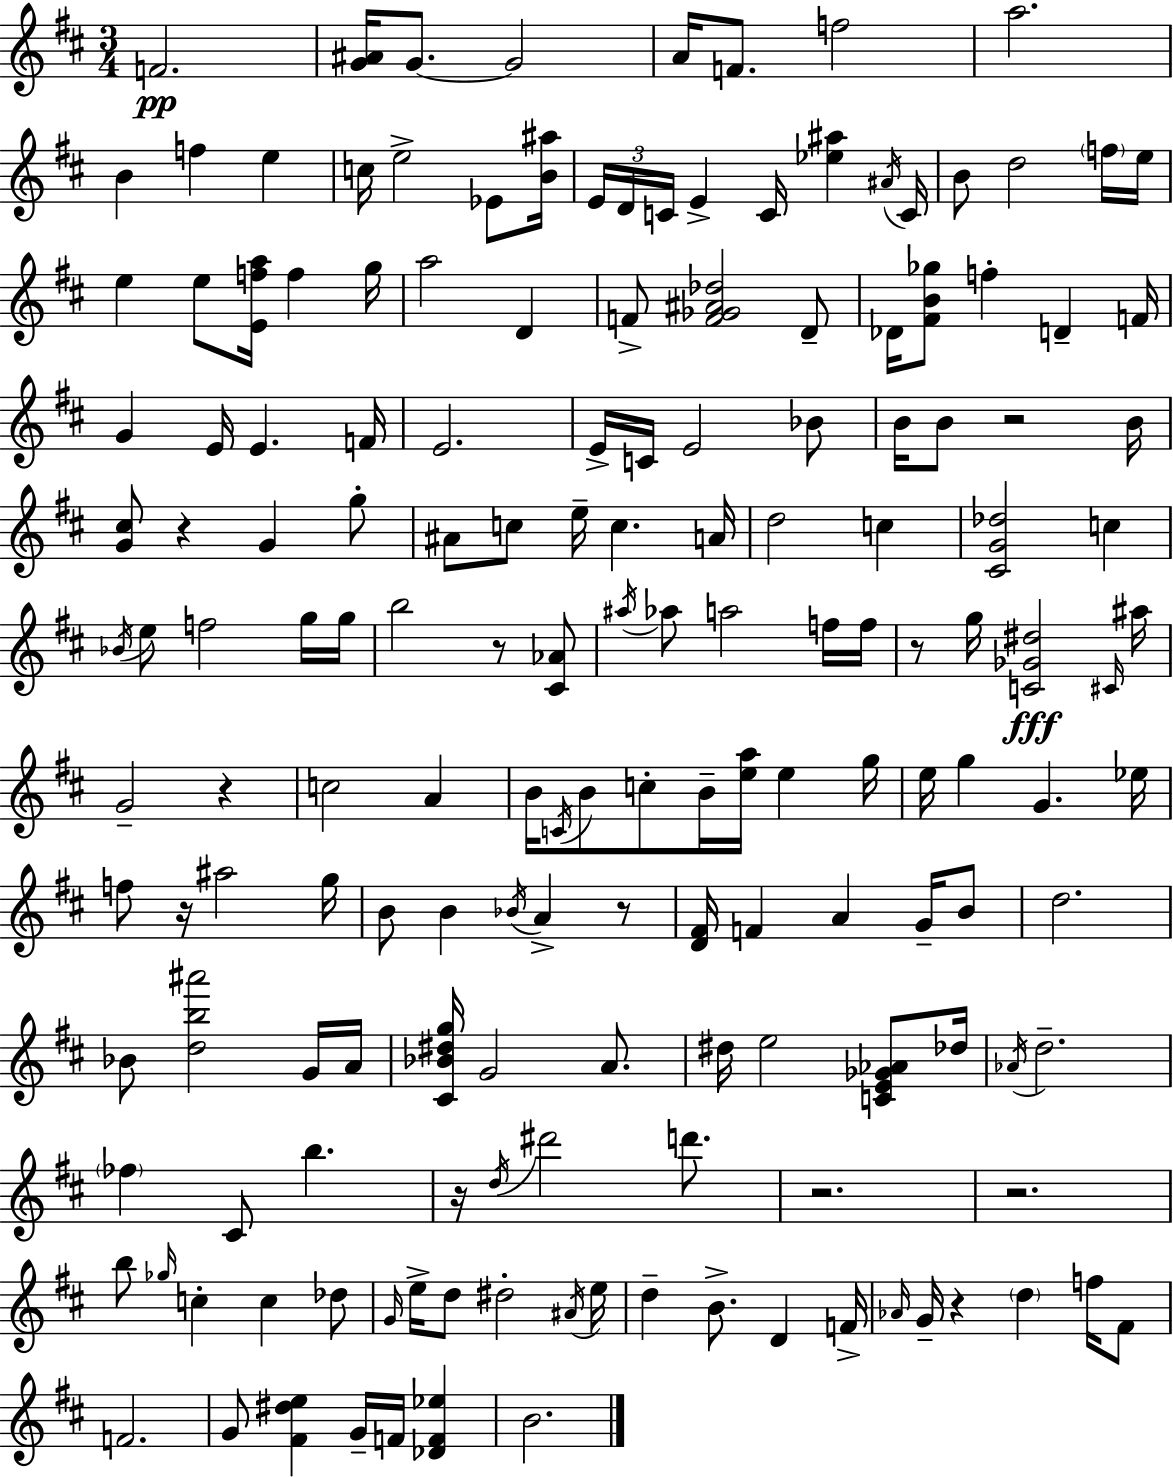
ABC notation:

X:1
T:
M:3/4
L:1/8
K:D
!pp!=F6 | [G^A]/2 G3/2- G4 | A/2 =F3/2 =f4 | a6 |
B2 =f2 e2 | =c/2 !accent!e4 _E [B^a]/2 | (3E/2 D/2 =C/2 !accent!E2 =C/2 [_e^a]2 {/^A/2} =C/2 | B d4 =f/2 e/2 |
e2 e [E=fa]/2 =f2 g/2 | a4 D2 | !accent!=F [=F_G^A_d]4 !tenuto!=D | _D/2 [FB_g] .=f2 !tenuto!=D2 =F/2 |
G2 E/2 E3 =F/2 | E6 | !accent!E/2 =C/2 E4 _B | B/2 B z4 B/2 |
[Gc] z2 G2 .g | ^A =c !tenuto!e/2 =c3 =A/2 | d4 =c2 | [CG_d]4 =c2 |
{/_B/2} e =f4 g/2 g/2 | b4 z [C_A] | {/^a/2} _a =a4 =f/2 =f/2 | z g/2 !fff![=C_G^d]4 {^C/2} ^a/2 |
!tenuto!G4 z2 | =c4 A2 | B/2 {/=C/2} B .=c !tenuto!B/2 [ea]/2 e2 g/2 | e/2 g2 G3 _e/2 |
=f z/2 ^a4 g/2 | B B2 {/_B/2} !accent!A2 z | [DF]/2 =F2 A2 !tenuto!G/2 B | d6 |
_B [d=b^a']4 G/2 =A/2 | [C_B^dg]/2 G4 A3/2 | ^d/2 e4 [=CE_G_A] _d/2 | {/_A/2} !tenuto!d6 |
_f2 C b3 | z/2 {/d/2} ^d'4 =d'3/2 | z6 | z6 |
b {_g/2} .=c2 =c2 _d | {G/2} !accent!e/2 d .^d4 {/^A/2} e/2 | !tenuto!d2 !accent!B3/2 D2 !accent!=F/2 | {_A/2} !tenuto!G/2 z2 d2 =f/2 ^F |
=F6 | G [F^de]2 !tenuto!G/2 =F/2 [_D=F_e]2 | B6 |]